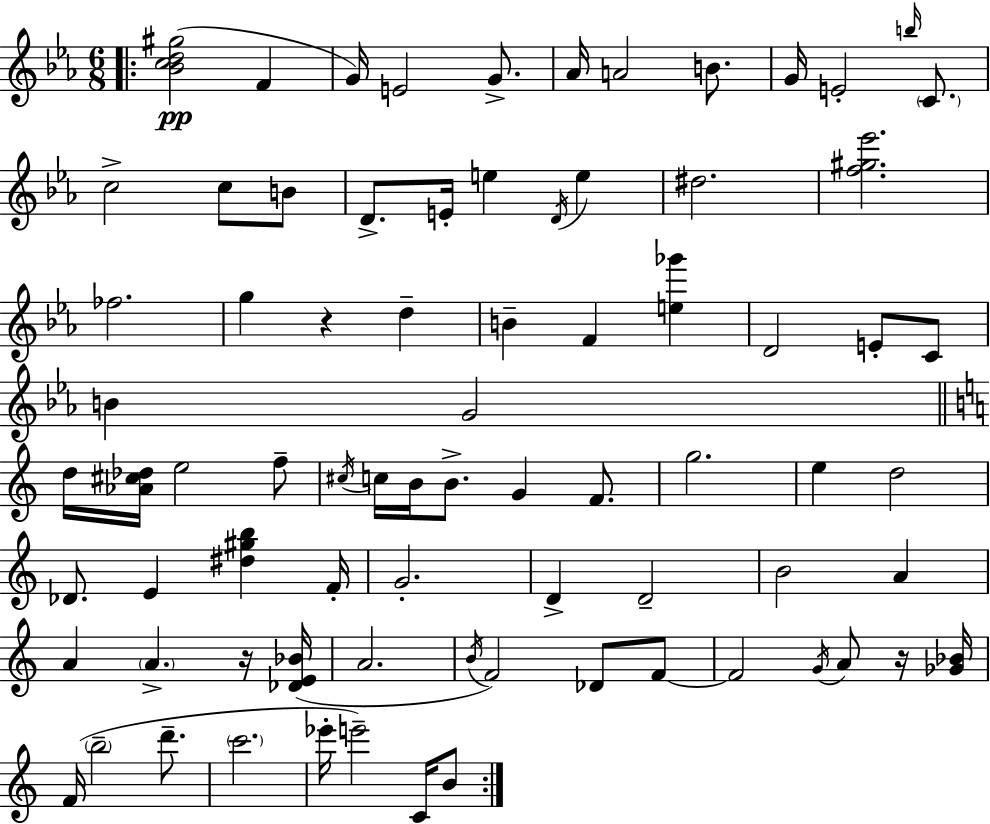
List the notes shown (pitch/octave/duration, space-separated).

[Bb4,C5,D5,G#5]/h F4/q G4/s E4/h G4/e. Ab4/s A4/h B4/e. G4/s E4/h {B5/s} C4/e. C5/h C5/e B4/e D4/e. E4/s E5/q {D4/s} E5/q D#5/h. [F5,G#5,Eb6]/h. Fb5/h. G5/q R/q D5/q B4/q F4/q [E5,Gb6]/q D4/h E4/e C4/e B4/q G4/h D5/s [Ab4,C#5,Db5]/s E5/h F5/e {C#5/s} C5/s B4/s B4/e. G4/q F4/e. G5/h. E5/q D5/h Db4/e. E4/q [D#5,G#5,B5]/q F4/s G4/h. D4/q D4/h B4/h A4/q A4/q A4/q. R/s [Db4,E4,Bb4]/s A4/h. {B4/s} F4/h Db4/e F4/e F4/h {G4/s} A4/e R/s [Gb4,Bb4]/s F4/s B5/h D6/e. C6/h. Eb6/s E6/h C4/s B4/e